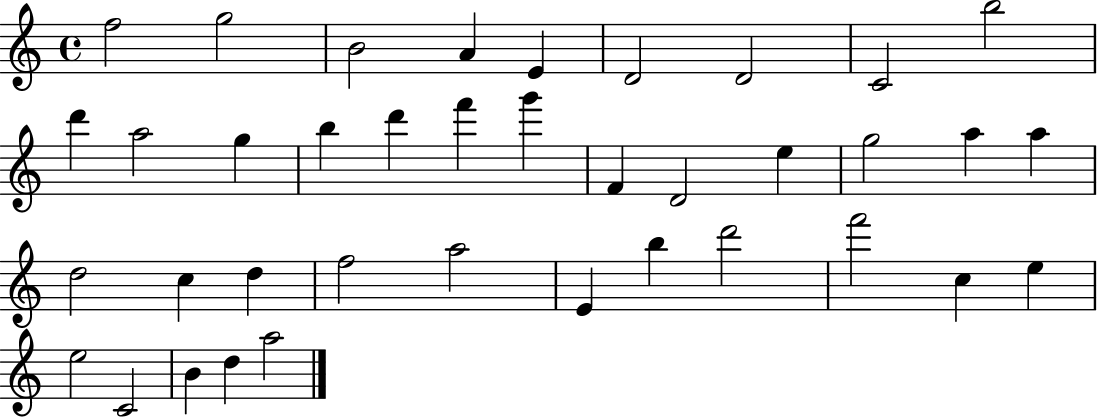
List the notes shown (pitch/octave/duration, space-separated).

F5/h G5/h B4/h A4/q E4/q D4/h D4/h C4/h B5/h D6/q A5/h G5/q B5/q D6/q F6/q G6/q F4/q D4/h E5/q G5/h A5/q A5/q D5/h C5/q D5/q F5/h A5/h E4/q B5/q D6/h F6/h C5/q E5/q E5/h C4/h B4/q D5/q A5/h